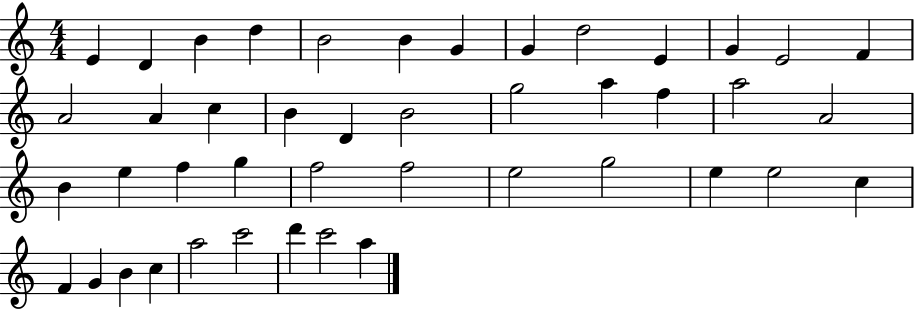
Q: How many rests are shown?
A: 0